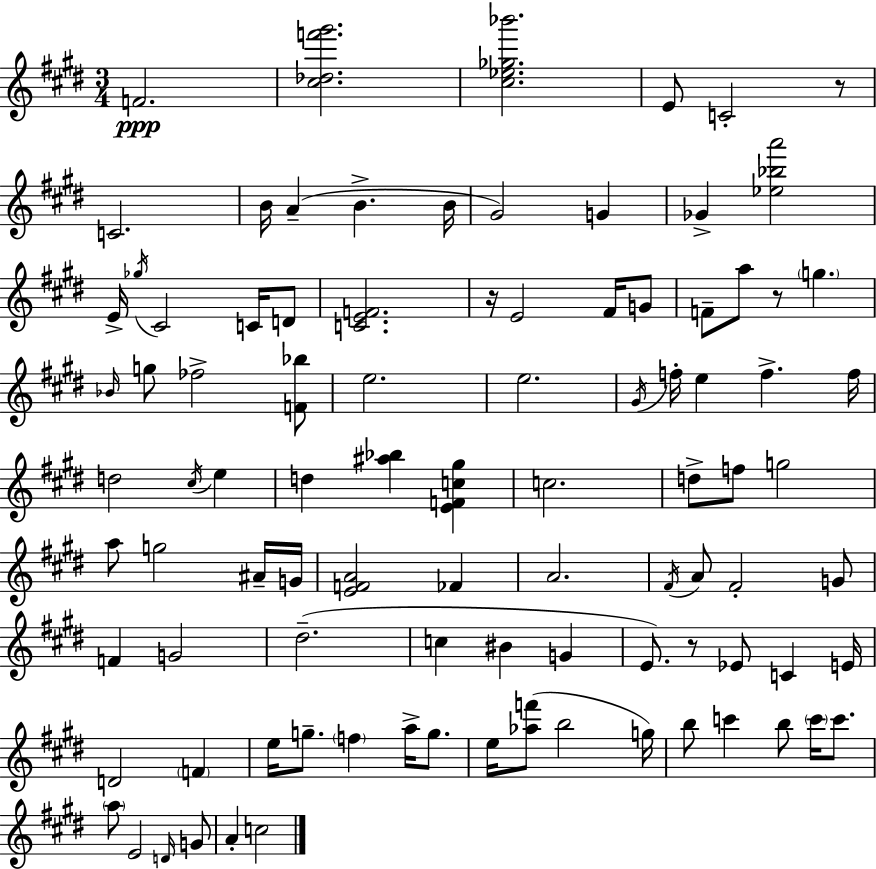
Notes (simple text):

F4/h. [C#5,Db5,F6,G#6]/h. [C#5,Eb5,Gb5,Bb6]/h. E4/e C4/h R/e C4/h. B4/s A4/q B4/q. B4/s G#4/h G4/q Gb4/q [Eb5,Bb5,A6]/h E4/s {Gb5/s} C#4/h C4/s D4/e [C4,E4,F4]/h. R/s E4/h F#4/s G4/e F4/e A5/e R/e G5/q. {Bb4/s} G5/e Fb5/h [F4,Bb5]/e E5/h. E5/h. {G#4/s} F5/s E5/q F5/q. F5/s D5/h {C#5/s} E5/q D5/q [A#5,Bb5]/q [E4,F4,C5,G#5]/q C5/h. D5/e F5/e G5/h A5/e G5/h A#4/s G4/s [E4,F4,A4]/h Fb4/q A4/h. {F#4/s} A4/e F#4/h G4/e F4/q G4/h D#5/h. C5/q B#4/q G4/q E4/e. R/e Eb4/e C4/q E4/s D4/h F4/q E5/s G5/e. F5/q A5/s G5/e. E5/s [Ab5,F6]/e B5/h G5/s B5/e C6/q B5/e C6/s C6/e. A5/e E4/h {D4/s} G4/e A4/q C5/h